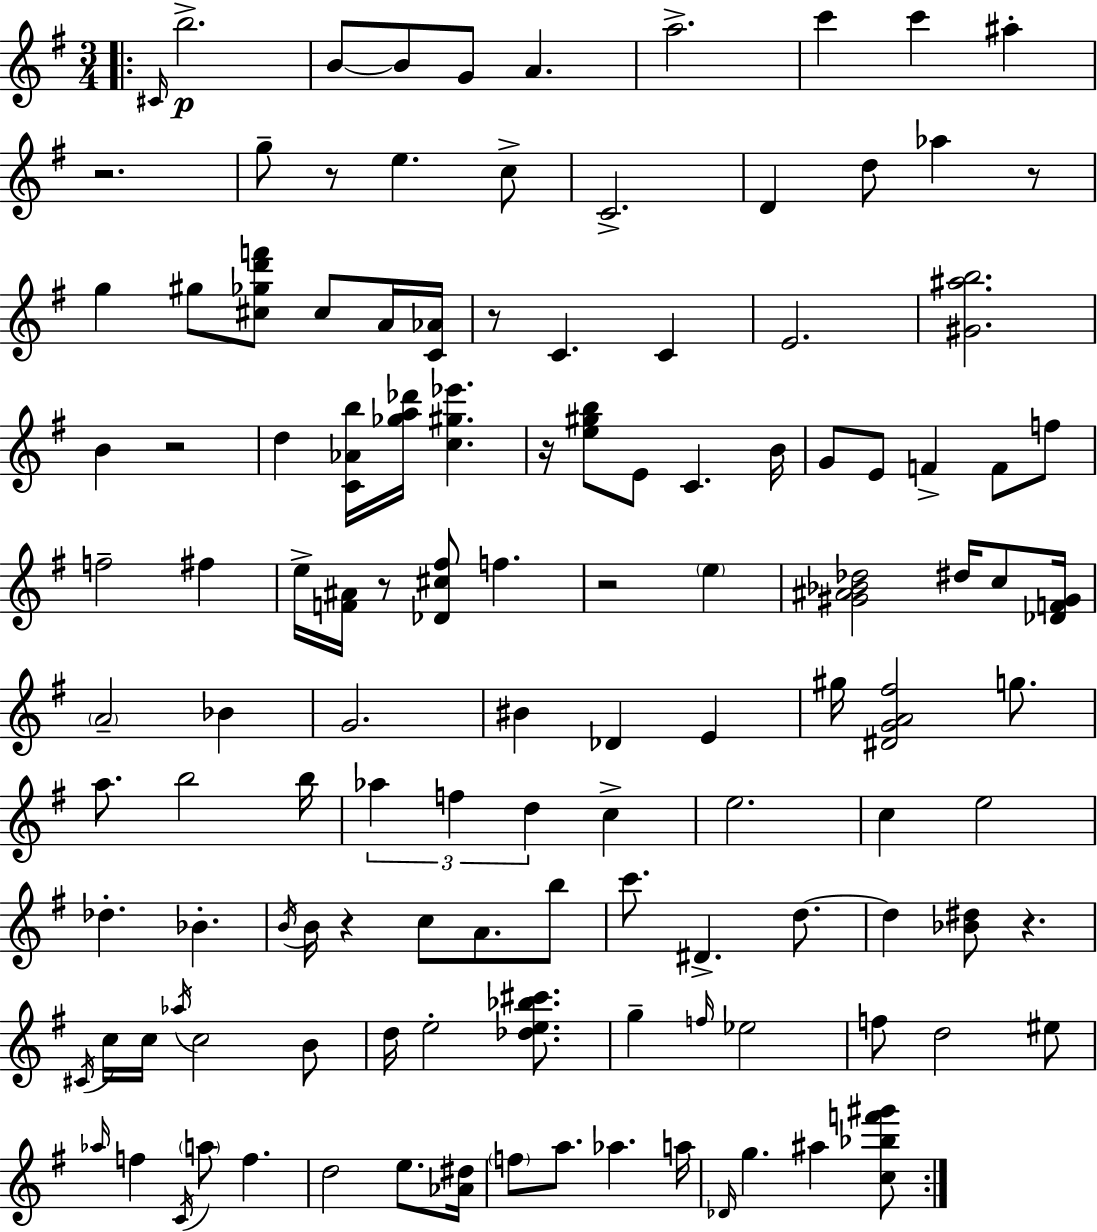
{
  \clef treble
  \numericTimeSignature
  \time 3/4
  \key g \major
  \repeat volta 2 { \bar ".|:" \grace { cis'16 }\p b''2.-> | b'8~ b'8 g'8 a'4. | a''2.-> | c'''4 c'''4 ais''4-. | \break r2. | g''8-- r8 e''4. c''8-> | c'2.-> | d'4 d''8 aes''4 r8 | \break g''4 gis''8 <cis'' ges'' d''' f'''>8 cis''8 a'16 <c' aes'>16 | r8 c'4. c'4 | e'2. | <gis' ais'' b''>2. | \break b'4 r2 | d''4 <c' aes' b''>16 <ges'' a'' des'''>16 <c'' gis'' ees'''>4. | r16 <e'' gis'' b''>8 e'8 c'4. b'16 | g'8 e'8 f'4-> f'8 f''8 | \break f''2-- fis''4 | e''16-> <f' ais'>16 r8 <des' cis'' fis''>8 f''4. | r2 \parenthesize e''4 | <gis' ais' bes' des''>2 dis''16 c''8 <des' f' gis'>16 | \break \parenthesize a'2-- bes'4 | g'2. | bis'4 des'4 e'4 | gis''16 <dis' g' a' fis''>2 g''8. | \break a''8. b''2 b''16 | \tuplet 3/2 { aes''4 f''4 d''4 } c''4-> | e''2. | c''4 e''2 | \break des''4.-. bes'4.-. | \acciaccatura { b'16 } b'16 r4 c''8 a'8. b''8 | c'''8. dis'4.-> d''8.~ | d''4 <bes' dis''>8 r4. | \break \acciaccatura { cis'16 } c''16 c''16 \acciaccatura { aes''16 } c''2 b'8 | d''16 e''2-. <des'' e'' bes'' cis'''>8. | g''4-- \grace { f''16 } ees''2 | f''8 d''2 eis''8 | \break \grace { aes''16 } f''4 \acciaccatura { c'16 } \parenthesize a''8 f''4. | d''2 e''8. <aes' dis''>16 | \parenthesize f''8 a''8. aes''4. a''16 | \grace { des'16 } g''4. ais''4 <c'' bes'' f''' gis'''>8 | \break }
}